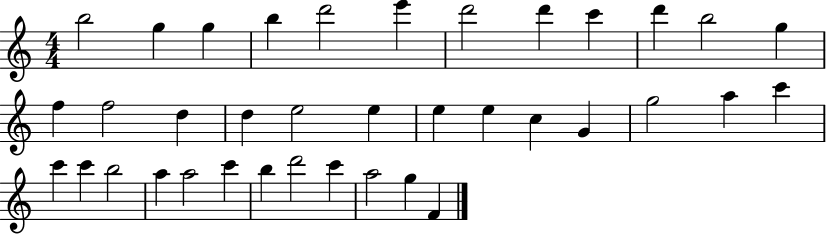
{
  \clef treble
  \numericTimeSignature
  \time 4/4
  \key c \major
  b''2 g''4 g''4 | b''4 d'''2 e'''4 | d'''2 d'''4 c'''4 | d'''4 b''2 g''4 | \break f''4 f''2 d''4 | d''4 e''2 e''4 | e''4 e''4 c''4 g'4 | g''2 a''4 c'''4 | \break c'''4 c'''4 b''2 | a''4 a''2 c'''4 | b''4 d'''2 c'''4 | a''2 g''4 f'4 | \break \bar "|."
}